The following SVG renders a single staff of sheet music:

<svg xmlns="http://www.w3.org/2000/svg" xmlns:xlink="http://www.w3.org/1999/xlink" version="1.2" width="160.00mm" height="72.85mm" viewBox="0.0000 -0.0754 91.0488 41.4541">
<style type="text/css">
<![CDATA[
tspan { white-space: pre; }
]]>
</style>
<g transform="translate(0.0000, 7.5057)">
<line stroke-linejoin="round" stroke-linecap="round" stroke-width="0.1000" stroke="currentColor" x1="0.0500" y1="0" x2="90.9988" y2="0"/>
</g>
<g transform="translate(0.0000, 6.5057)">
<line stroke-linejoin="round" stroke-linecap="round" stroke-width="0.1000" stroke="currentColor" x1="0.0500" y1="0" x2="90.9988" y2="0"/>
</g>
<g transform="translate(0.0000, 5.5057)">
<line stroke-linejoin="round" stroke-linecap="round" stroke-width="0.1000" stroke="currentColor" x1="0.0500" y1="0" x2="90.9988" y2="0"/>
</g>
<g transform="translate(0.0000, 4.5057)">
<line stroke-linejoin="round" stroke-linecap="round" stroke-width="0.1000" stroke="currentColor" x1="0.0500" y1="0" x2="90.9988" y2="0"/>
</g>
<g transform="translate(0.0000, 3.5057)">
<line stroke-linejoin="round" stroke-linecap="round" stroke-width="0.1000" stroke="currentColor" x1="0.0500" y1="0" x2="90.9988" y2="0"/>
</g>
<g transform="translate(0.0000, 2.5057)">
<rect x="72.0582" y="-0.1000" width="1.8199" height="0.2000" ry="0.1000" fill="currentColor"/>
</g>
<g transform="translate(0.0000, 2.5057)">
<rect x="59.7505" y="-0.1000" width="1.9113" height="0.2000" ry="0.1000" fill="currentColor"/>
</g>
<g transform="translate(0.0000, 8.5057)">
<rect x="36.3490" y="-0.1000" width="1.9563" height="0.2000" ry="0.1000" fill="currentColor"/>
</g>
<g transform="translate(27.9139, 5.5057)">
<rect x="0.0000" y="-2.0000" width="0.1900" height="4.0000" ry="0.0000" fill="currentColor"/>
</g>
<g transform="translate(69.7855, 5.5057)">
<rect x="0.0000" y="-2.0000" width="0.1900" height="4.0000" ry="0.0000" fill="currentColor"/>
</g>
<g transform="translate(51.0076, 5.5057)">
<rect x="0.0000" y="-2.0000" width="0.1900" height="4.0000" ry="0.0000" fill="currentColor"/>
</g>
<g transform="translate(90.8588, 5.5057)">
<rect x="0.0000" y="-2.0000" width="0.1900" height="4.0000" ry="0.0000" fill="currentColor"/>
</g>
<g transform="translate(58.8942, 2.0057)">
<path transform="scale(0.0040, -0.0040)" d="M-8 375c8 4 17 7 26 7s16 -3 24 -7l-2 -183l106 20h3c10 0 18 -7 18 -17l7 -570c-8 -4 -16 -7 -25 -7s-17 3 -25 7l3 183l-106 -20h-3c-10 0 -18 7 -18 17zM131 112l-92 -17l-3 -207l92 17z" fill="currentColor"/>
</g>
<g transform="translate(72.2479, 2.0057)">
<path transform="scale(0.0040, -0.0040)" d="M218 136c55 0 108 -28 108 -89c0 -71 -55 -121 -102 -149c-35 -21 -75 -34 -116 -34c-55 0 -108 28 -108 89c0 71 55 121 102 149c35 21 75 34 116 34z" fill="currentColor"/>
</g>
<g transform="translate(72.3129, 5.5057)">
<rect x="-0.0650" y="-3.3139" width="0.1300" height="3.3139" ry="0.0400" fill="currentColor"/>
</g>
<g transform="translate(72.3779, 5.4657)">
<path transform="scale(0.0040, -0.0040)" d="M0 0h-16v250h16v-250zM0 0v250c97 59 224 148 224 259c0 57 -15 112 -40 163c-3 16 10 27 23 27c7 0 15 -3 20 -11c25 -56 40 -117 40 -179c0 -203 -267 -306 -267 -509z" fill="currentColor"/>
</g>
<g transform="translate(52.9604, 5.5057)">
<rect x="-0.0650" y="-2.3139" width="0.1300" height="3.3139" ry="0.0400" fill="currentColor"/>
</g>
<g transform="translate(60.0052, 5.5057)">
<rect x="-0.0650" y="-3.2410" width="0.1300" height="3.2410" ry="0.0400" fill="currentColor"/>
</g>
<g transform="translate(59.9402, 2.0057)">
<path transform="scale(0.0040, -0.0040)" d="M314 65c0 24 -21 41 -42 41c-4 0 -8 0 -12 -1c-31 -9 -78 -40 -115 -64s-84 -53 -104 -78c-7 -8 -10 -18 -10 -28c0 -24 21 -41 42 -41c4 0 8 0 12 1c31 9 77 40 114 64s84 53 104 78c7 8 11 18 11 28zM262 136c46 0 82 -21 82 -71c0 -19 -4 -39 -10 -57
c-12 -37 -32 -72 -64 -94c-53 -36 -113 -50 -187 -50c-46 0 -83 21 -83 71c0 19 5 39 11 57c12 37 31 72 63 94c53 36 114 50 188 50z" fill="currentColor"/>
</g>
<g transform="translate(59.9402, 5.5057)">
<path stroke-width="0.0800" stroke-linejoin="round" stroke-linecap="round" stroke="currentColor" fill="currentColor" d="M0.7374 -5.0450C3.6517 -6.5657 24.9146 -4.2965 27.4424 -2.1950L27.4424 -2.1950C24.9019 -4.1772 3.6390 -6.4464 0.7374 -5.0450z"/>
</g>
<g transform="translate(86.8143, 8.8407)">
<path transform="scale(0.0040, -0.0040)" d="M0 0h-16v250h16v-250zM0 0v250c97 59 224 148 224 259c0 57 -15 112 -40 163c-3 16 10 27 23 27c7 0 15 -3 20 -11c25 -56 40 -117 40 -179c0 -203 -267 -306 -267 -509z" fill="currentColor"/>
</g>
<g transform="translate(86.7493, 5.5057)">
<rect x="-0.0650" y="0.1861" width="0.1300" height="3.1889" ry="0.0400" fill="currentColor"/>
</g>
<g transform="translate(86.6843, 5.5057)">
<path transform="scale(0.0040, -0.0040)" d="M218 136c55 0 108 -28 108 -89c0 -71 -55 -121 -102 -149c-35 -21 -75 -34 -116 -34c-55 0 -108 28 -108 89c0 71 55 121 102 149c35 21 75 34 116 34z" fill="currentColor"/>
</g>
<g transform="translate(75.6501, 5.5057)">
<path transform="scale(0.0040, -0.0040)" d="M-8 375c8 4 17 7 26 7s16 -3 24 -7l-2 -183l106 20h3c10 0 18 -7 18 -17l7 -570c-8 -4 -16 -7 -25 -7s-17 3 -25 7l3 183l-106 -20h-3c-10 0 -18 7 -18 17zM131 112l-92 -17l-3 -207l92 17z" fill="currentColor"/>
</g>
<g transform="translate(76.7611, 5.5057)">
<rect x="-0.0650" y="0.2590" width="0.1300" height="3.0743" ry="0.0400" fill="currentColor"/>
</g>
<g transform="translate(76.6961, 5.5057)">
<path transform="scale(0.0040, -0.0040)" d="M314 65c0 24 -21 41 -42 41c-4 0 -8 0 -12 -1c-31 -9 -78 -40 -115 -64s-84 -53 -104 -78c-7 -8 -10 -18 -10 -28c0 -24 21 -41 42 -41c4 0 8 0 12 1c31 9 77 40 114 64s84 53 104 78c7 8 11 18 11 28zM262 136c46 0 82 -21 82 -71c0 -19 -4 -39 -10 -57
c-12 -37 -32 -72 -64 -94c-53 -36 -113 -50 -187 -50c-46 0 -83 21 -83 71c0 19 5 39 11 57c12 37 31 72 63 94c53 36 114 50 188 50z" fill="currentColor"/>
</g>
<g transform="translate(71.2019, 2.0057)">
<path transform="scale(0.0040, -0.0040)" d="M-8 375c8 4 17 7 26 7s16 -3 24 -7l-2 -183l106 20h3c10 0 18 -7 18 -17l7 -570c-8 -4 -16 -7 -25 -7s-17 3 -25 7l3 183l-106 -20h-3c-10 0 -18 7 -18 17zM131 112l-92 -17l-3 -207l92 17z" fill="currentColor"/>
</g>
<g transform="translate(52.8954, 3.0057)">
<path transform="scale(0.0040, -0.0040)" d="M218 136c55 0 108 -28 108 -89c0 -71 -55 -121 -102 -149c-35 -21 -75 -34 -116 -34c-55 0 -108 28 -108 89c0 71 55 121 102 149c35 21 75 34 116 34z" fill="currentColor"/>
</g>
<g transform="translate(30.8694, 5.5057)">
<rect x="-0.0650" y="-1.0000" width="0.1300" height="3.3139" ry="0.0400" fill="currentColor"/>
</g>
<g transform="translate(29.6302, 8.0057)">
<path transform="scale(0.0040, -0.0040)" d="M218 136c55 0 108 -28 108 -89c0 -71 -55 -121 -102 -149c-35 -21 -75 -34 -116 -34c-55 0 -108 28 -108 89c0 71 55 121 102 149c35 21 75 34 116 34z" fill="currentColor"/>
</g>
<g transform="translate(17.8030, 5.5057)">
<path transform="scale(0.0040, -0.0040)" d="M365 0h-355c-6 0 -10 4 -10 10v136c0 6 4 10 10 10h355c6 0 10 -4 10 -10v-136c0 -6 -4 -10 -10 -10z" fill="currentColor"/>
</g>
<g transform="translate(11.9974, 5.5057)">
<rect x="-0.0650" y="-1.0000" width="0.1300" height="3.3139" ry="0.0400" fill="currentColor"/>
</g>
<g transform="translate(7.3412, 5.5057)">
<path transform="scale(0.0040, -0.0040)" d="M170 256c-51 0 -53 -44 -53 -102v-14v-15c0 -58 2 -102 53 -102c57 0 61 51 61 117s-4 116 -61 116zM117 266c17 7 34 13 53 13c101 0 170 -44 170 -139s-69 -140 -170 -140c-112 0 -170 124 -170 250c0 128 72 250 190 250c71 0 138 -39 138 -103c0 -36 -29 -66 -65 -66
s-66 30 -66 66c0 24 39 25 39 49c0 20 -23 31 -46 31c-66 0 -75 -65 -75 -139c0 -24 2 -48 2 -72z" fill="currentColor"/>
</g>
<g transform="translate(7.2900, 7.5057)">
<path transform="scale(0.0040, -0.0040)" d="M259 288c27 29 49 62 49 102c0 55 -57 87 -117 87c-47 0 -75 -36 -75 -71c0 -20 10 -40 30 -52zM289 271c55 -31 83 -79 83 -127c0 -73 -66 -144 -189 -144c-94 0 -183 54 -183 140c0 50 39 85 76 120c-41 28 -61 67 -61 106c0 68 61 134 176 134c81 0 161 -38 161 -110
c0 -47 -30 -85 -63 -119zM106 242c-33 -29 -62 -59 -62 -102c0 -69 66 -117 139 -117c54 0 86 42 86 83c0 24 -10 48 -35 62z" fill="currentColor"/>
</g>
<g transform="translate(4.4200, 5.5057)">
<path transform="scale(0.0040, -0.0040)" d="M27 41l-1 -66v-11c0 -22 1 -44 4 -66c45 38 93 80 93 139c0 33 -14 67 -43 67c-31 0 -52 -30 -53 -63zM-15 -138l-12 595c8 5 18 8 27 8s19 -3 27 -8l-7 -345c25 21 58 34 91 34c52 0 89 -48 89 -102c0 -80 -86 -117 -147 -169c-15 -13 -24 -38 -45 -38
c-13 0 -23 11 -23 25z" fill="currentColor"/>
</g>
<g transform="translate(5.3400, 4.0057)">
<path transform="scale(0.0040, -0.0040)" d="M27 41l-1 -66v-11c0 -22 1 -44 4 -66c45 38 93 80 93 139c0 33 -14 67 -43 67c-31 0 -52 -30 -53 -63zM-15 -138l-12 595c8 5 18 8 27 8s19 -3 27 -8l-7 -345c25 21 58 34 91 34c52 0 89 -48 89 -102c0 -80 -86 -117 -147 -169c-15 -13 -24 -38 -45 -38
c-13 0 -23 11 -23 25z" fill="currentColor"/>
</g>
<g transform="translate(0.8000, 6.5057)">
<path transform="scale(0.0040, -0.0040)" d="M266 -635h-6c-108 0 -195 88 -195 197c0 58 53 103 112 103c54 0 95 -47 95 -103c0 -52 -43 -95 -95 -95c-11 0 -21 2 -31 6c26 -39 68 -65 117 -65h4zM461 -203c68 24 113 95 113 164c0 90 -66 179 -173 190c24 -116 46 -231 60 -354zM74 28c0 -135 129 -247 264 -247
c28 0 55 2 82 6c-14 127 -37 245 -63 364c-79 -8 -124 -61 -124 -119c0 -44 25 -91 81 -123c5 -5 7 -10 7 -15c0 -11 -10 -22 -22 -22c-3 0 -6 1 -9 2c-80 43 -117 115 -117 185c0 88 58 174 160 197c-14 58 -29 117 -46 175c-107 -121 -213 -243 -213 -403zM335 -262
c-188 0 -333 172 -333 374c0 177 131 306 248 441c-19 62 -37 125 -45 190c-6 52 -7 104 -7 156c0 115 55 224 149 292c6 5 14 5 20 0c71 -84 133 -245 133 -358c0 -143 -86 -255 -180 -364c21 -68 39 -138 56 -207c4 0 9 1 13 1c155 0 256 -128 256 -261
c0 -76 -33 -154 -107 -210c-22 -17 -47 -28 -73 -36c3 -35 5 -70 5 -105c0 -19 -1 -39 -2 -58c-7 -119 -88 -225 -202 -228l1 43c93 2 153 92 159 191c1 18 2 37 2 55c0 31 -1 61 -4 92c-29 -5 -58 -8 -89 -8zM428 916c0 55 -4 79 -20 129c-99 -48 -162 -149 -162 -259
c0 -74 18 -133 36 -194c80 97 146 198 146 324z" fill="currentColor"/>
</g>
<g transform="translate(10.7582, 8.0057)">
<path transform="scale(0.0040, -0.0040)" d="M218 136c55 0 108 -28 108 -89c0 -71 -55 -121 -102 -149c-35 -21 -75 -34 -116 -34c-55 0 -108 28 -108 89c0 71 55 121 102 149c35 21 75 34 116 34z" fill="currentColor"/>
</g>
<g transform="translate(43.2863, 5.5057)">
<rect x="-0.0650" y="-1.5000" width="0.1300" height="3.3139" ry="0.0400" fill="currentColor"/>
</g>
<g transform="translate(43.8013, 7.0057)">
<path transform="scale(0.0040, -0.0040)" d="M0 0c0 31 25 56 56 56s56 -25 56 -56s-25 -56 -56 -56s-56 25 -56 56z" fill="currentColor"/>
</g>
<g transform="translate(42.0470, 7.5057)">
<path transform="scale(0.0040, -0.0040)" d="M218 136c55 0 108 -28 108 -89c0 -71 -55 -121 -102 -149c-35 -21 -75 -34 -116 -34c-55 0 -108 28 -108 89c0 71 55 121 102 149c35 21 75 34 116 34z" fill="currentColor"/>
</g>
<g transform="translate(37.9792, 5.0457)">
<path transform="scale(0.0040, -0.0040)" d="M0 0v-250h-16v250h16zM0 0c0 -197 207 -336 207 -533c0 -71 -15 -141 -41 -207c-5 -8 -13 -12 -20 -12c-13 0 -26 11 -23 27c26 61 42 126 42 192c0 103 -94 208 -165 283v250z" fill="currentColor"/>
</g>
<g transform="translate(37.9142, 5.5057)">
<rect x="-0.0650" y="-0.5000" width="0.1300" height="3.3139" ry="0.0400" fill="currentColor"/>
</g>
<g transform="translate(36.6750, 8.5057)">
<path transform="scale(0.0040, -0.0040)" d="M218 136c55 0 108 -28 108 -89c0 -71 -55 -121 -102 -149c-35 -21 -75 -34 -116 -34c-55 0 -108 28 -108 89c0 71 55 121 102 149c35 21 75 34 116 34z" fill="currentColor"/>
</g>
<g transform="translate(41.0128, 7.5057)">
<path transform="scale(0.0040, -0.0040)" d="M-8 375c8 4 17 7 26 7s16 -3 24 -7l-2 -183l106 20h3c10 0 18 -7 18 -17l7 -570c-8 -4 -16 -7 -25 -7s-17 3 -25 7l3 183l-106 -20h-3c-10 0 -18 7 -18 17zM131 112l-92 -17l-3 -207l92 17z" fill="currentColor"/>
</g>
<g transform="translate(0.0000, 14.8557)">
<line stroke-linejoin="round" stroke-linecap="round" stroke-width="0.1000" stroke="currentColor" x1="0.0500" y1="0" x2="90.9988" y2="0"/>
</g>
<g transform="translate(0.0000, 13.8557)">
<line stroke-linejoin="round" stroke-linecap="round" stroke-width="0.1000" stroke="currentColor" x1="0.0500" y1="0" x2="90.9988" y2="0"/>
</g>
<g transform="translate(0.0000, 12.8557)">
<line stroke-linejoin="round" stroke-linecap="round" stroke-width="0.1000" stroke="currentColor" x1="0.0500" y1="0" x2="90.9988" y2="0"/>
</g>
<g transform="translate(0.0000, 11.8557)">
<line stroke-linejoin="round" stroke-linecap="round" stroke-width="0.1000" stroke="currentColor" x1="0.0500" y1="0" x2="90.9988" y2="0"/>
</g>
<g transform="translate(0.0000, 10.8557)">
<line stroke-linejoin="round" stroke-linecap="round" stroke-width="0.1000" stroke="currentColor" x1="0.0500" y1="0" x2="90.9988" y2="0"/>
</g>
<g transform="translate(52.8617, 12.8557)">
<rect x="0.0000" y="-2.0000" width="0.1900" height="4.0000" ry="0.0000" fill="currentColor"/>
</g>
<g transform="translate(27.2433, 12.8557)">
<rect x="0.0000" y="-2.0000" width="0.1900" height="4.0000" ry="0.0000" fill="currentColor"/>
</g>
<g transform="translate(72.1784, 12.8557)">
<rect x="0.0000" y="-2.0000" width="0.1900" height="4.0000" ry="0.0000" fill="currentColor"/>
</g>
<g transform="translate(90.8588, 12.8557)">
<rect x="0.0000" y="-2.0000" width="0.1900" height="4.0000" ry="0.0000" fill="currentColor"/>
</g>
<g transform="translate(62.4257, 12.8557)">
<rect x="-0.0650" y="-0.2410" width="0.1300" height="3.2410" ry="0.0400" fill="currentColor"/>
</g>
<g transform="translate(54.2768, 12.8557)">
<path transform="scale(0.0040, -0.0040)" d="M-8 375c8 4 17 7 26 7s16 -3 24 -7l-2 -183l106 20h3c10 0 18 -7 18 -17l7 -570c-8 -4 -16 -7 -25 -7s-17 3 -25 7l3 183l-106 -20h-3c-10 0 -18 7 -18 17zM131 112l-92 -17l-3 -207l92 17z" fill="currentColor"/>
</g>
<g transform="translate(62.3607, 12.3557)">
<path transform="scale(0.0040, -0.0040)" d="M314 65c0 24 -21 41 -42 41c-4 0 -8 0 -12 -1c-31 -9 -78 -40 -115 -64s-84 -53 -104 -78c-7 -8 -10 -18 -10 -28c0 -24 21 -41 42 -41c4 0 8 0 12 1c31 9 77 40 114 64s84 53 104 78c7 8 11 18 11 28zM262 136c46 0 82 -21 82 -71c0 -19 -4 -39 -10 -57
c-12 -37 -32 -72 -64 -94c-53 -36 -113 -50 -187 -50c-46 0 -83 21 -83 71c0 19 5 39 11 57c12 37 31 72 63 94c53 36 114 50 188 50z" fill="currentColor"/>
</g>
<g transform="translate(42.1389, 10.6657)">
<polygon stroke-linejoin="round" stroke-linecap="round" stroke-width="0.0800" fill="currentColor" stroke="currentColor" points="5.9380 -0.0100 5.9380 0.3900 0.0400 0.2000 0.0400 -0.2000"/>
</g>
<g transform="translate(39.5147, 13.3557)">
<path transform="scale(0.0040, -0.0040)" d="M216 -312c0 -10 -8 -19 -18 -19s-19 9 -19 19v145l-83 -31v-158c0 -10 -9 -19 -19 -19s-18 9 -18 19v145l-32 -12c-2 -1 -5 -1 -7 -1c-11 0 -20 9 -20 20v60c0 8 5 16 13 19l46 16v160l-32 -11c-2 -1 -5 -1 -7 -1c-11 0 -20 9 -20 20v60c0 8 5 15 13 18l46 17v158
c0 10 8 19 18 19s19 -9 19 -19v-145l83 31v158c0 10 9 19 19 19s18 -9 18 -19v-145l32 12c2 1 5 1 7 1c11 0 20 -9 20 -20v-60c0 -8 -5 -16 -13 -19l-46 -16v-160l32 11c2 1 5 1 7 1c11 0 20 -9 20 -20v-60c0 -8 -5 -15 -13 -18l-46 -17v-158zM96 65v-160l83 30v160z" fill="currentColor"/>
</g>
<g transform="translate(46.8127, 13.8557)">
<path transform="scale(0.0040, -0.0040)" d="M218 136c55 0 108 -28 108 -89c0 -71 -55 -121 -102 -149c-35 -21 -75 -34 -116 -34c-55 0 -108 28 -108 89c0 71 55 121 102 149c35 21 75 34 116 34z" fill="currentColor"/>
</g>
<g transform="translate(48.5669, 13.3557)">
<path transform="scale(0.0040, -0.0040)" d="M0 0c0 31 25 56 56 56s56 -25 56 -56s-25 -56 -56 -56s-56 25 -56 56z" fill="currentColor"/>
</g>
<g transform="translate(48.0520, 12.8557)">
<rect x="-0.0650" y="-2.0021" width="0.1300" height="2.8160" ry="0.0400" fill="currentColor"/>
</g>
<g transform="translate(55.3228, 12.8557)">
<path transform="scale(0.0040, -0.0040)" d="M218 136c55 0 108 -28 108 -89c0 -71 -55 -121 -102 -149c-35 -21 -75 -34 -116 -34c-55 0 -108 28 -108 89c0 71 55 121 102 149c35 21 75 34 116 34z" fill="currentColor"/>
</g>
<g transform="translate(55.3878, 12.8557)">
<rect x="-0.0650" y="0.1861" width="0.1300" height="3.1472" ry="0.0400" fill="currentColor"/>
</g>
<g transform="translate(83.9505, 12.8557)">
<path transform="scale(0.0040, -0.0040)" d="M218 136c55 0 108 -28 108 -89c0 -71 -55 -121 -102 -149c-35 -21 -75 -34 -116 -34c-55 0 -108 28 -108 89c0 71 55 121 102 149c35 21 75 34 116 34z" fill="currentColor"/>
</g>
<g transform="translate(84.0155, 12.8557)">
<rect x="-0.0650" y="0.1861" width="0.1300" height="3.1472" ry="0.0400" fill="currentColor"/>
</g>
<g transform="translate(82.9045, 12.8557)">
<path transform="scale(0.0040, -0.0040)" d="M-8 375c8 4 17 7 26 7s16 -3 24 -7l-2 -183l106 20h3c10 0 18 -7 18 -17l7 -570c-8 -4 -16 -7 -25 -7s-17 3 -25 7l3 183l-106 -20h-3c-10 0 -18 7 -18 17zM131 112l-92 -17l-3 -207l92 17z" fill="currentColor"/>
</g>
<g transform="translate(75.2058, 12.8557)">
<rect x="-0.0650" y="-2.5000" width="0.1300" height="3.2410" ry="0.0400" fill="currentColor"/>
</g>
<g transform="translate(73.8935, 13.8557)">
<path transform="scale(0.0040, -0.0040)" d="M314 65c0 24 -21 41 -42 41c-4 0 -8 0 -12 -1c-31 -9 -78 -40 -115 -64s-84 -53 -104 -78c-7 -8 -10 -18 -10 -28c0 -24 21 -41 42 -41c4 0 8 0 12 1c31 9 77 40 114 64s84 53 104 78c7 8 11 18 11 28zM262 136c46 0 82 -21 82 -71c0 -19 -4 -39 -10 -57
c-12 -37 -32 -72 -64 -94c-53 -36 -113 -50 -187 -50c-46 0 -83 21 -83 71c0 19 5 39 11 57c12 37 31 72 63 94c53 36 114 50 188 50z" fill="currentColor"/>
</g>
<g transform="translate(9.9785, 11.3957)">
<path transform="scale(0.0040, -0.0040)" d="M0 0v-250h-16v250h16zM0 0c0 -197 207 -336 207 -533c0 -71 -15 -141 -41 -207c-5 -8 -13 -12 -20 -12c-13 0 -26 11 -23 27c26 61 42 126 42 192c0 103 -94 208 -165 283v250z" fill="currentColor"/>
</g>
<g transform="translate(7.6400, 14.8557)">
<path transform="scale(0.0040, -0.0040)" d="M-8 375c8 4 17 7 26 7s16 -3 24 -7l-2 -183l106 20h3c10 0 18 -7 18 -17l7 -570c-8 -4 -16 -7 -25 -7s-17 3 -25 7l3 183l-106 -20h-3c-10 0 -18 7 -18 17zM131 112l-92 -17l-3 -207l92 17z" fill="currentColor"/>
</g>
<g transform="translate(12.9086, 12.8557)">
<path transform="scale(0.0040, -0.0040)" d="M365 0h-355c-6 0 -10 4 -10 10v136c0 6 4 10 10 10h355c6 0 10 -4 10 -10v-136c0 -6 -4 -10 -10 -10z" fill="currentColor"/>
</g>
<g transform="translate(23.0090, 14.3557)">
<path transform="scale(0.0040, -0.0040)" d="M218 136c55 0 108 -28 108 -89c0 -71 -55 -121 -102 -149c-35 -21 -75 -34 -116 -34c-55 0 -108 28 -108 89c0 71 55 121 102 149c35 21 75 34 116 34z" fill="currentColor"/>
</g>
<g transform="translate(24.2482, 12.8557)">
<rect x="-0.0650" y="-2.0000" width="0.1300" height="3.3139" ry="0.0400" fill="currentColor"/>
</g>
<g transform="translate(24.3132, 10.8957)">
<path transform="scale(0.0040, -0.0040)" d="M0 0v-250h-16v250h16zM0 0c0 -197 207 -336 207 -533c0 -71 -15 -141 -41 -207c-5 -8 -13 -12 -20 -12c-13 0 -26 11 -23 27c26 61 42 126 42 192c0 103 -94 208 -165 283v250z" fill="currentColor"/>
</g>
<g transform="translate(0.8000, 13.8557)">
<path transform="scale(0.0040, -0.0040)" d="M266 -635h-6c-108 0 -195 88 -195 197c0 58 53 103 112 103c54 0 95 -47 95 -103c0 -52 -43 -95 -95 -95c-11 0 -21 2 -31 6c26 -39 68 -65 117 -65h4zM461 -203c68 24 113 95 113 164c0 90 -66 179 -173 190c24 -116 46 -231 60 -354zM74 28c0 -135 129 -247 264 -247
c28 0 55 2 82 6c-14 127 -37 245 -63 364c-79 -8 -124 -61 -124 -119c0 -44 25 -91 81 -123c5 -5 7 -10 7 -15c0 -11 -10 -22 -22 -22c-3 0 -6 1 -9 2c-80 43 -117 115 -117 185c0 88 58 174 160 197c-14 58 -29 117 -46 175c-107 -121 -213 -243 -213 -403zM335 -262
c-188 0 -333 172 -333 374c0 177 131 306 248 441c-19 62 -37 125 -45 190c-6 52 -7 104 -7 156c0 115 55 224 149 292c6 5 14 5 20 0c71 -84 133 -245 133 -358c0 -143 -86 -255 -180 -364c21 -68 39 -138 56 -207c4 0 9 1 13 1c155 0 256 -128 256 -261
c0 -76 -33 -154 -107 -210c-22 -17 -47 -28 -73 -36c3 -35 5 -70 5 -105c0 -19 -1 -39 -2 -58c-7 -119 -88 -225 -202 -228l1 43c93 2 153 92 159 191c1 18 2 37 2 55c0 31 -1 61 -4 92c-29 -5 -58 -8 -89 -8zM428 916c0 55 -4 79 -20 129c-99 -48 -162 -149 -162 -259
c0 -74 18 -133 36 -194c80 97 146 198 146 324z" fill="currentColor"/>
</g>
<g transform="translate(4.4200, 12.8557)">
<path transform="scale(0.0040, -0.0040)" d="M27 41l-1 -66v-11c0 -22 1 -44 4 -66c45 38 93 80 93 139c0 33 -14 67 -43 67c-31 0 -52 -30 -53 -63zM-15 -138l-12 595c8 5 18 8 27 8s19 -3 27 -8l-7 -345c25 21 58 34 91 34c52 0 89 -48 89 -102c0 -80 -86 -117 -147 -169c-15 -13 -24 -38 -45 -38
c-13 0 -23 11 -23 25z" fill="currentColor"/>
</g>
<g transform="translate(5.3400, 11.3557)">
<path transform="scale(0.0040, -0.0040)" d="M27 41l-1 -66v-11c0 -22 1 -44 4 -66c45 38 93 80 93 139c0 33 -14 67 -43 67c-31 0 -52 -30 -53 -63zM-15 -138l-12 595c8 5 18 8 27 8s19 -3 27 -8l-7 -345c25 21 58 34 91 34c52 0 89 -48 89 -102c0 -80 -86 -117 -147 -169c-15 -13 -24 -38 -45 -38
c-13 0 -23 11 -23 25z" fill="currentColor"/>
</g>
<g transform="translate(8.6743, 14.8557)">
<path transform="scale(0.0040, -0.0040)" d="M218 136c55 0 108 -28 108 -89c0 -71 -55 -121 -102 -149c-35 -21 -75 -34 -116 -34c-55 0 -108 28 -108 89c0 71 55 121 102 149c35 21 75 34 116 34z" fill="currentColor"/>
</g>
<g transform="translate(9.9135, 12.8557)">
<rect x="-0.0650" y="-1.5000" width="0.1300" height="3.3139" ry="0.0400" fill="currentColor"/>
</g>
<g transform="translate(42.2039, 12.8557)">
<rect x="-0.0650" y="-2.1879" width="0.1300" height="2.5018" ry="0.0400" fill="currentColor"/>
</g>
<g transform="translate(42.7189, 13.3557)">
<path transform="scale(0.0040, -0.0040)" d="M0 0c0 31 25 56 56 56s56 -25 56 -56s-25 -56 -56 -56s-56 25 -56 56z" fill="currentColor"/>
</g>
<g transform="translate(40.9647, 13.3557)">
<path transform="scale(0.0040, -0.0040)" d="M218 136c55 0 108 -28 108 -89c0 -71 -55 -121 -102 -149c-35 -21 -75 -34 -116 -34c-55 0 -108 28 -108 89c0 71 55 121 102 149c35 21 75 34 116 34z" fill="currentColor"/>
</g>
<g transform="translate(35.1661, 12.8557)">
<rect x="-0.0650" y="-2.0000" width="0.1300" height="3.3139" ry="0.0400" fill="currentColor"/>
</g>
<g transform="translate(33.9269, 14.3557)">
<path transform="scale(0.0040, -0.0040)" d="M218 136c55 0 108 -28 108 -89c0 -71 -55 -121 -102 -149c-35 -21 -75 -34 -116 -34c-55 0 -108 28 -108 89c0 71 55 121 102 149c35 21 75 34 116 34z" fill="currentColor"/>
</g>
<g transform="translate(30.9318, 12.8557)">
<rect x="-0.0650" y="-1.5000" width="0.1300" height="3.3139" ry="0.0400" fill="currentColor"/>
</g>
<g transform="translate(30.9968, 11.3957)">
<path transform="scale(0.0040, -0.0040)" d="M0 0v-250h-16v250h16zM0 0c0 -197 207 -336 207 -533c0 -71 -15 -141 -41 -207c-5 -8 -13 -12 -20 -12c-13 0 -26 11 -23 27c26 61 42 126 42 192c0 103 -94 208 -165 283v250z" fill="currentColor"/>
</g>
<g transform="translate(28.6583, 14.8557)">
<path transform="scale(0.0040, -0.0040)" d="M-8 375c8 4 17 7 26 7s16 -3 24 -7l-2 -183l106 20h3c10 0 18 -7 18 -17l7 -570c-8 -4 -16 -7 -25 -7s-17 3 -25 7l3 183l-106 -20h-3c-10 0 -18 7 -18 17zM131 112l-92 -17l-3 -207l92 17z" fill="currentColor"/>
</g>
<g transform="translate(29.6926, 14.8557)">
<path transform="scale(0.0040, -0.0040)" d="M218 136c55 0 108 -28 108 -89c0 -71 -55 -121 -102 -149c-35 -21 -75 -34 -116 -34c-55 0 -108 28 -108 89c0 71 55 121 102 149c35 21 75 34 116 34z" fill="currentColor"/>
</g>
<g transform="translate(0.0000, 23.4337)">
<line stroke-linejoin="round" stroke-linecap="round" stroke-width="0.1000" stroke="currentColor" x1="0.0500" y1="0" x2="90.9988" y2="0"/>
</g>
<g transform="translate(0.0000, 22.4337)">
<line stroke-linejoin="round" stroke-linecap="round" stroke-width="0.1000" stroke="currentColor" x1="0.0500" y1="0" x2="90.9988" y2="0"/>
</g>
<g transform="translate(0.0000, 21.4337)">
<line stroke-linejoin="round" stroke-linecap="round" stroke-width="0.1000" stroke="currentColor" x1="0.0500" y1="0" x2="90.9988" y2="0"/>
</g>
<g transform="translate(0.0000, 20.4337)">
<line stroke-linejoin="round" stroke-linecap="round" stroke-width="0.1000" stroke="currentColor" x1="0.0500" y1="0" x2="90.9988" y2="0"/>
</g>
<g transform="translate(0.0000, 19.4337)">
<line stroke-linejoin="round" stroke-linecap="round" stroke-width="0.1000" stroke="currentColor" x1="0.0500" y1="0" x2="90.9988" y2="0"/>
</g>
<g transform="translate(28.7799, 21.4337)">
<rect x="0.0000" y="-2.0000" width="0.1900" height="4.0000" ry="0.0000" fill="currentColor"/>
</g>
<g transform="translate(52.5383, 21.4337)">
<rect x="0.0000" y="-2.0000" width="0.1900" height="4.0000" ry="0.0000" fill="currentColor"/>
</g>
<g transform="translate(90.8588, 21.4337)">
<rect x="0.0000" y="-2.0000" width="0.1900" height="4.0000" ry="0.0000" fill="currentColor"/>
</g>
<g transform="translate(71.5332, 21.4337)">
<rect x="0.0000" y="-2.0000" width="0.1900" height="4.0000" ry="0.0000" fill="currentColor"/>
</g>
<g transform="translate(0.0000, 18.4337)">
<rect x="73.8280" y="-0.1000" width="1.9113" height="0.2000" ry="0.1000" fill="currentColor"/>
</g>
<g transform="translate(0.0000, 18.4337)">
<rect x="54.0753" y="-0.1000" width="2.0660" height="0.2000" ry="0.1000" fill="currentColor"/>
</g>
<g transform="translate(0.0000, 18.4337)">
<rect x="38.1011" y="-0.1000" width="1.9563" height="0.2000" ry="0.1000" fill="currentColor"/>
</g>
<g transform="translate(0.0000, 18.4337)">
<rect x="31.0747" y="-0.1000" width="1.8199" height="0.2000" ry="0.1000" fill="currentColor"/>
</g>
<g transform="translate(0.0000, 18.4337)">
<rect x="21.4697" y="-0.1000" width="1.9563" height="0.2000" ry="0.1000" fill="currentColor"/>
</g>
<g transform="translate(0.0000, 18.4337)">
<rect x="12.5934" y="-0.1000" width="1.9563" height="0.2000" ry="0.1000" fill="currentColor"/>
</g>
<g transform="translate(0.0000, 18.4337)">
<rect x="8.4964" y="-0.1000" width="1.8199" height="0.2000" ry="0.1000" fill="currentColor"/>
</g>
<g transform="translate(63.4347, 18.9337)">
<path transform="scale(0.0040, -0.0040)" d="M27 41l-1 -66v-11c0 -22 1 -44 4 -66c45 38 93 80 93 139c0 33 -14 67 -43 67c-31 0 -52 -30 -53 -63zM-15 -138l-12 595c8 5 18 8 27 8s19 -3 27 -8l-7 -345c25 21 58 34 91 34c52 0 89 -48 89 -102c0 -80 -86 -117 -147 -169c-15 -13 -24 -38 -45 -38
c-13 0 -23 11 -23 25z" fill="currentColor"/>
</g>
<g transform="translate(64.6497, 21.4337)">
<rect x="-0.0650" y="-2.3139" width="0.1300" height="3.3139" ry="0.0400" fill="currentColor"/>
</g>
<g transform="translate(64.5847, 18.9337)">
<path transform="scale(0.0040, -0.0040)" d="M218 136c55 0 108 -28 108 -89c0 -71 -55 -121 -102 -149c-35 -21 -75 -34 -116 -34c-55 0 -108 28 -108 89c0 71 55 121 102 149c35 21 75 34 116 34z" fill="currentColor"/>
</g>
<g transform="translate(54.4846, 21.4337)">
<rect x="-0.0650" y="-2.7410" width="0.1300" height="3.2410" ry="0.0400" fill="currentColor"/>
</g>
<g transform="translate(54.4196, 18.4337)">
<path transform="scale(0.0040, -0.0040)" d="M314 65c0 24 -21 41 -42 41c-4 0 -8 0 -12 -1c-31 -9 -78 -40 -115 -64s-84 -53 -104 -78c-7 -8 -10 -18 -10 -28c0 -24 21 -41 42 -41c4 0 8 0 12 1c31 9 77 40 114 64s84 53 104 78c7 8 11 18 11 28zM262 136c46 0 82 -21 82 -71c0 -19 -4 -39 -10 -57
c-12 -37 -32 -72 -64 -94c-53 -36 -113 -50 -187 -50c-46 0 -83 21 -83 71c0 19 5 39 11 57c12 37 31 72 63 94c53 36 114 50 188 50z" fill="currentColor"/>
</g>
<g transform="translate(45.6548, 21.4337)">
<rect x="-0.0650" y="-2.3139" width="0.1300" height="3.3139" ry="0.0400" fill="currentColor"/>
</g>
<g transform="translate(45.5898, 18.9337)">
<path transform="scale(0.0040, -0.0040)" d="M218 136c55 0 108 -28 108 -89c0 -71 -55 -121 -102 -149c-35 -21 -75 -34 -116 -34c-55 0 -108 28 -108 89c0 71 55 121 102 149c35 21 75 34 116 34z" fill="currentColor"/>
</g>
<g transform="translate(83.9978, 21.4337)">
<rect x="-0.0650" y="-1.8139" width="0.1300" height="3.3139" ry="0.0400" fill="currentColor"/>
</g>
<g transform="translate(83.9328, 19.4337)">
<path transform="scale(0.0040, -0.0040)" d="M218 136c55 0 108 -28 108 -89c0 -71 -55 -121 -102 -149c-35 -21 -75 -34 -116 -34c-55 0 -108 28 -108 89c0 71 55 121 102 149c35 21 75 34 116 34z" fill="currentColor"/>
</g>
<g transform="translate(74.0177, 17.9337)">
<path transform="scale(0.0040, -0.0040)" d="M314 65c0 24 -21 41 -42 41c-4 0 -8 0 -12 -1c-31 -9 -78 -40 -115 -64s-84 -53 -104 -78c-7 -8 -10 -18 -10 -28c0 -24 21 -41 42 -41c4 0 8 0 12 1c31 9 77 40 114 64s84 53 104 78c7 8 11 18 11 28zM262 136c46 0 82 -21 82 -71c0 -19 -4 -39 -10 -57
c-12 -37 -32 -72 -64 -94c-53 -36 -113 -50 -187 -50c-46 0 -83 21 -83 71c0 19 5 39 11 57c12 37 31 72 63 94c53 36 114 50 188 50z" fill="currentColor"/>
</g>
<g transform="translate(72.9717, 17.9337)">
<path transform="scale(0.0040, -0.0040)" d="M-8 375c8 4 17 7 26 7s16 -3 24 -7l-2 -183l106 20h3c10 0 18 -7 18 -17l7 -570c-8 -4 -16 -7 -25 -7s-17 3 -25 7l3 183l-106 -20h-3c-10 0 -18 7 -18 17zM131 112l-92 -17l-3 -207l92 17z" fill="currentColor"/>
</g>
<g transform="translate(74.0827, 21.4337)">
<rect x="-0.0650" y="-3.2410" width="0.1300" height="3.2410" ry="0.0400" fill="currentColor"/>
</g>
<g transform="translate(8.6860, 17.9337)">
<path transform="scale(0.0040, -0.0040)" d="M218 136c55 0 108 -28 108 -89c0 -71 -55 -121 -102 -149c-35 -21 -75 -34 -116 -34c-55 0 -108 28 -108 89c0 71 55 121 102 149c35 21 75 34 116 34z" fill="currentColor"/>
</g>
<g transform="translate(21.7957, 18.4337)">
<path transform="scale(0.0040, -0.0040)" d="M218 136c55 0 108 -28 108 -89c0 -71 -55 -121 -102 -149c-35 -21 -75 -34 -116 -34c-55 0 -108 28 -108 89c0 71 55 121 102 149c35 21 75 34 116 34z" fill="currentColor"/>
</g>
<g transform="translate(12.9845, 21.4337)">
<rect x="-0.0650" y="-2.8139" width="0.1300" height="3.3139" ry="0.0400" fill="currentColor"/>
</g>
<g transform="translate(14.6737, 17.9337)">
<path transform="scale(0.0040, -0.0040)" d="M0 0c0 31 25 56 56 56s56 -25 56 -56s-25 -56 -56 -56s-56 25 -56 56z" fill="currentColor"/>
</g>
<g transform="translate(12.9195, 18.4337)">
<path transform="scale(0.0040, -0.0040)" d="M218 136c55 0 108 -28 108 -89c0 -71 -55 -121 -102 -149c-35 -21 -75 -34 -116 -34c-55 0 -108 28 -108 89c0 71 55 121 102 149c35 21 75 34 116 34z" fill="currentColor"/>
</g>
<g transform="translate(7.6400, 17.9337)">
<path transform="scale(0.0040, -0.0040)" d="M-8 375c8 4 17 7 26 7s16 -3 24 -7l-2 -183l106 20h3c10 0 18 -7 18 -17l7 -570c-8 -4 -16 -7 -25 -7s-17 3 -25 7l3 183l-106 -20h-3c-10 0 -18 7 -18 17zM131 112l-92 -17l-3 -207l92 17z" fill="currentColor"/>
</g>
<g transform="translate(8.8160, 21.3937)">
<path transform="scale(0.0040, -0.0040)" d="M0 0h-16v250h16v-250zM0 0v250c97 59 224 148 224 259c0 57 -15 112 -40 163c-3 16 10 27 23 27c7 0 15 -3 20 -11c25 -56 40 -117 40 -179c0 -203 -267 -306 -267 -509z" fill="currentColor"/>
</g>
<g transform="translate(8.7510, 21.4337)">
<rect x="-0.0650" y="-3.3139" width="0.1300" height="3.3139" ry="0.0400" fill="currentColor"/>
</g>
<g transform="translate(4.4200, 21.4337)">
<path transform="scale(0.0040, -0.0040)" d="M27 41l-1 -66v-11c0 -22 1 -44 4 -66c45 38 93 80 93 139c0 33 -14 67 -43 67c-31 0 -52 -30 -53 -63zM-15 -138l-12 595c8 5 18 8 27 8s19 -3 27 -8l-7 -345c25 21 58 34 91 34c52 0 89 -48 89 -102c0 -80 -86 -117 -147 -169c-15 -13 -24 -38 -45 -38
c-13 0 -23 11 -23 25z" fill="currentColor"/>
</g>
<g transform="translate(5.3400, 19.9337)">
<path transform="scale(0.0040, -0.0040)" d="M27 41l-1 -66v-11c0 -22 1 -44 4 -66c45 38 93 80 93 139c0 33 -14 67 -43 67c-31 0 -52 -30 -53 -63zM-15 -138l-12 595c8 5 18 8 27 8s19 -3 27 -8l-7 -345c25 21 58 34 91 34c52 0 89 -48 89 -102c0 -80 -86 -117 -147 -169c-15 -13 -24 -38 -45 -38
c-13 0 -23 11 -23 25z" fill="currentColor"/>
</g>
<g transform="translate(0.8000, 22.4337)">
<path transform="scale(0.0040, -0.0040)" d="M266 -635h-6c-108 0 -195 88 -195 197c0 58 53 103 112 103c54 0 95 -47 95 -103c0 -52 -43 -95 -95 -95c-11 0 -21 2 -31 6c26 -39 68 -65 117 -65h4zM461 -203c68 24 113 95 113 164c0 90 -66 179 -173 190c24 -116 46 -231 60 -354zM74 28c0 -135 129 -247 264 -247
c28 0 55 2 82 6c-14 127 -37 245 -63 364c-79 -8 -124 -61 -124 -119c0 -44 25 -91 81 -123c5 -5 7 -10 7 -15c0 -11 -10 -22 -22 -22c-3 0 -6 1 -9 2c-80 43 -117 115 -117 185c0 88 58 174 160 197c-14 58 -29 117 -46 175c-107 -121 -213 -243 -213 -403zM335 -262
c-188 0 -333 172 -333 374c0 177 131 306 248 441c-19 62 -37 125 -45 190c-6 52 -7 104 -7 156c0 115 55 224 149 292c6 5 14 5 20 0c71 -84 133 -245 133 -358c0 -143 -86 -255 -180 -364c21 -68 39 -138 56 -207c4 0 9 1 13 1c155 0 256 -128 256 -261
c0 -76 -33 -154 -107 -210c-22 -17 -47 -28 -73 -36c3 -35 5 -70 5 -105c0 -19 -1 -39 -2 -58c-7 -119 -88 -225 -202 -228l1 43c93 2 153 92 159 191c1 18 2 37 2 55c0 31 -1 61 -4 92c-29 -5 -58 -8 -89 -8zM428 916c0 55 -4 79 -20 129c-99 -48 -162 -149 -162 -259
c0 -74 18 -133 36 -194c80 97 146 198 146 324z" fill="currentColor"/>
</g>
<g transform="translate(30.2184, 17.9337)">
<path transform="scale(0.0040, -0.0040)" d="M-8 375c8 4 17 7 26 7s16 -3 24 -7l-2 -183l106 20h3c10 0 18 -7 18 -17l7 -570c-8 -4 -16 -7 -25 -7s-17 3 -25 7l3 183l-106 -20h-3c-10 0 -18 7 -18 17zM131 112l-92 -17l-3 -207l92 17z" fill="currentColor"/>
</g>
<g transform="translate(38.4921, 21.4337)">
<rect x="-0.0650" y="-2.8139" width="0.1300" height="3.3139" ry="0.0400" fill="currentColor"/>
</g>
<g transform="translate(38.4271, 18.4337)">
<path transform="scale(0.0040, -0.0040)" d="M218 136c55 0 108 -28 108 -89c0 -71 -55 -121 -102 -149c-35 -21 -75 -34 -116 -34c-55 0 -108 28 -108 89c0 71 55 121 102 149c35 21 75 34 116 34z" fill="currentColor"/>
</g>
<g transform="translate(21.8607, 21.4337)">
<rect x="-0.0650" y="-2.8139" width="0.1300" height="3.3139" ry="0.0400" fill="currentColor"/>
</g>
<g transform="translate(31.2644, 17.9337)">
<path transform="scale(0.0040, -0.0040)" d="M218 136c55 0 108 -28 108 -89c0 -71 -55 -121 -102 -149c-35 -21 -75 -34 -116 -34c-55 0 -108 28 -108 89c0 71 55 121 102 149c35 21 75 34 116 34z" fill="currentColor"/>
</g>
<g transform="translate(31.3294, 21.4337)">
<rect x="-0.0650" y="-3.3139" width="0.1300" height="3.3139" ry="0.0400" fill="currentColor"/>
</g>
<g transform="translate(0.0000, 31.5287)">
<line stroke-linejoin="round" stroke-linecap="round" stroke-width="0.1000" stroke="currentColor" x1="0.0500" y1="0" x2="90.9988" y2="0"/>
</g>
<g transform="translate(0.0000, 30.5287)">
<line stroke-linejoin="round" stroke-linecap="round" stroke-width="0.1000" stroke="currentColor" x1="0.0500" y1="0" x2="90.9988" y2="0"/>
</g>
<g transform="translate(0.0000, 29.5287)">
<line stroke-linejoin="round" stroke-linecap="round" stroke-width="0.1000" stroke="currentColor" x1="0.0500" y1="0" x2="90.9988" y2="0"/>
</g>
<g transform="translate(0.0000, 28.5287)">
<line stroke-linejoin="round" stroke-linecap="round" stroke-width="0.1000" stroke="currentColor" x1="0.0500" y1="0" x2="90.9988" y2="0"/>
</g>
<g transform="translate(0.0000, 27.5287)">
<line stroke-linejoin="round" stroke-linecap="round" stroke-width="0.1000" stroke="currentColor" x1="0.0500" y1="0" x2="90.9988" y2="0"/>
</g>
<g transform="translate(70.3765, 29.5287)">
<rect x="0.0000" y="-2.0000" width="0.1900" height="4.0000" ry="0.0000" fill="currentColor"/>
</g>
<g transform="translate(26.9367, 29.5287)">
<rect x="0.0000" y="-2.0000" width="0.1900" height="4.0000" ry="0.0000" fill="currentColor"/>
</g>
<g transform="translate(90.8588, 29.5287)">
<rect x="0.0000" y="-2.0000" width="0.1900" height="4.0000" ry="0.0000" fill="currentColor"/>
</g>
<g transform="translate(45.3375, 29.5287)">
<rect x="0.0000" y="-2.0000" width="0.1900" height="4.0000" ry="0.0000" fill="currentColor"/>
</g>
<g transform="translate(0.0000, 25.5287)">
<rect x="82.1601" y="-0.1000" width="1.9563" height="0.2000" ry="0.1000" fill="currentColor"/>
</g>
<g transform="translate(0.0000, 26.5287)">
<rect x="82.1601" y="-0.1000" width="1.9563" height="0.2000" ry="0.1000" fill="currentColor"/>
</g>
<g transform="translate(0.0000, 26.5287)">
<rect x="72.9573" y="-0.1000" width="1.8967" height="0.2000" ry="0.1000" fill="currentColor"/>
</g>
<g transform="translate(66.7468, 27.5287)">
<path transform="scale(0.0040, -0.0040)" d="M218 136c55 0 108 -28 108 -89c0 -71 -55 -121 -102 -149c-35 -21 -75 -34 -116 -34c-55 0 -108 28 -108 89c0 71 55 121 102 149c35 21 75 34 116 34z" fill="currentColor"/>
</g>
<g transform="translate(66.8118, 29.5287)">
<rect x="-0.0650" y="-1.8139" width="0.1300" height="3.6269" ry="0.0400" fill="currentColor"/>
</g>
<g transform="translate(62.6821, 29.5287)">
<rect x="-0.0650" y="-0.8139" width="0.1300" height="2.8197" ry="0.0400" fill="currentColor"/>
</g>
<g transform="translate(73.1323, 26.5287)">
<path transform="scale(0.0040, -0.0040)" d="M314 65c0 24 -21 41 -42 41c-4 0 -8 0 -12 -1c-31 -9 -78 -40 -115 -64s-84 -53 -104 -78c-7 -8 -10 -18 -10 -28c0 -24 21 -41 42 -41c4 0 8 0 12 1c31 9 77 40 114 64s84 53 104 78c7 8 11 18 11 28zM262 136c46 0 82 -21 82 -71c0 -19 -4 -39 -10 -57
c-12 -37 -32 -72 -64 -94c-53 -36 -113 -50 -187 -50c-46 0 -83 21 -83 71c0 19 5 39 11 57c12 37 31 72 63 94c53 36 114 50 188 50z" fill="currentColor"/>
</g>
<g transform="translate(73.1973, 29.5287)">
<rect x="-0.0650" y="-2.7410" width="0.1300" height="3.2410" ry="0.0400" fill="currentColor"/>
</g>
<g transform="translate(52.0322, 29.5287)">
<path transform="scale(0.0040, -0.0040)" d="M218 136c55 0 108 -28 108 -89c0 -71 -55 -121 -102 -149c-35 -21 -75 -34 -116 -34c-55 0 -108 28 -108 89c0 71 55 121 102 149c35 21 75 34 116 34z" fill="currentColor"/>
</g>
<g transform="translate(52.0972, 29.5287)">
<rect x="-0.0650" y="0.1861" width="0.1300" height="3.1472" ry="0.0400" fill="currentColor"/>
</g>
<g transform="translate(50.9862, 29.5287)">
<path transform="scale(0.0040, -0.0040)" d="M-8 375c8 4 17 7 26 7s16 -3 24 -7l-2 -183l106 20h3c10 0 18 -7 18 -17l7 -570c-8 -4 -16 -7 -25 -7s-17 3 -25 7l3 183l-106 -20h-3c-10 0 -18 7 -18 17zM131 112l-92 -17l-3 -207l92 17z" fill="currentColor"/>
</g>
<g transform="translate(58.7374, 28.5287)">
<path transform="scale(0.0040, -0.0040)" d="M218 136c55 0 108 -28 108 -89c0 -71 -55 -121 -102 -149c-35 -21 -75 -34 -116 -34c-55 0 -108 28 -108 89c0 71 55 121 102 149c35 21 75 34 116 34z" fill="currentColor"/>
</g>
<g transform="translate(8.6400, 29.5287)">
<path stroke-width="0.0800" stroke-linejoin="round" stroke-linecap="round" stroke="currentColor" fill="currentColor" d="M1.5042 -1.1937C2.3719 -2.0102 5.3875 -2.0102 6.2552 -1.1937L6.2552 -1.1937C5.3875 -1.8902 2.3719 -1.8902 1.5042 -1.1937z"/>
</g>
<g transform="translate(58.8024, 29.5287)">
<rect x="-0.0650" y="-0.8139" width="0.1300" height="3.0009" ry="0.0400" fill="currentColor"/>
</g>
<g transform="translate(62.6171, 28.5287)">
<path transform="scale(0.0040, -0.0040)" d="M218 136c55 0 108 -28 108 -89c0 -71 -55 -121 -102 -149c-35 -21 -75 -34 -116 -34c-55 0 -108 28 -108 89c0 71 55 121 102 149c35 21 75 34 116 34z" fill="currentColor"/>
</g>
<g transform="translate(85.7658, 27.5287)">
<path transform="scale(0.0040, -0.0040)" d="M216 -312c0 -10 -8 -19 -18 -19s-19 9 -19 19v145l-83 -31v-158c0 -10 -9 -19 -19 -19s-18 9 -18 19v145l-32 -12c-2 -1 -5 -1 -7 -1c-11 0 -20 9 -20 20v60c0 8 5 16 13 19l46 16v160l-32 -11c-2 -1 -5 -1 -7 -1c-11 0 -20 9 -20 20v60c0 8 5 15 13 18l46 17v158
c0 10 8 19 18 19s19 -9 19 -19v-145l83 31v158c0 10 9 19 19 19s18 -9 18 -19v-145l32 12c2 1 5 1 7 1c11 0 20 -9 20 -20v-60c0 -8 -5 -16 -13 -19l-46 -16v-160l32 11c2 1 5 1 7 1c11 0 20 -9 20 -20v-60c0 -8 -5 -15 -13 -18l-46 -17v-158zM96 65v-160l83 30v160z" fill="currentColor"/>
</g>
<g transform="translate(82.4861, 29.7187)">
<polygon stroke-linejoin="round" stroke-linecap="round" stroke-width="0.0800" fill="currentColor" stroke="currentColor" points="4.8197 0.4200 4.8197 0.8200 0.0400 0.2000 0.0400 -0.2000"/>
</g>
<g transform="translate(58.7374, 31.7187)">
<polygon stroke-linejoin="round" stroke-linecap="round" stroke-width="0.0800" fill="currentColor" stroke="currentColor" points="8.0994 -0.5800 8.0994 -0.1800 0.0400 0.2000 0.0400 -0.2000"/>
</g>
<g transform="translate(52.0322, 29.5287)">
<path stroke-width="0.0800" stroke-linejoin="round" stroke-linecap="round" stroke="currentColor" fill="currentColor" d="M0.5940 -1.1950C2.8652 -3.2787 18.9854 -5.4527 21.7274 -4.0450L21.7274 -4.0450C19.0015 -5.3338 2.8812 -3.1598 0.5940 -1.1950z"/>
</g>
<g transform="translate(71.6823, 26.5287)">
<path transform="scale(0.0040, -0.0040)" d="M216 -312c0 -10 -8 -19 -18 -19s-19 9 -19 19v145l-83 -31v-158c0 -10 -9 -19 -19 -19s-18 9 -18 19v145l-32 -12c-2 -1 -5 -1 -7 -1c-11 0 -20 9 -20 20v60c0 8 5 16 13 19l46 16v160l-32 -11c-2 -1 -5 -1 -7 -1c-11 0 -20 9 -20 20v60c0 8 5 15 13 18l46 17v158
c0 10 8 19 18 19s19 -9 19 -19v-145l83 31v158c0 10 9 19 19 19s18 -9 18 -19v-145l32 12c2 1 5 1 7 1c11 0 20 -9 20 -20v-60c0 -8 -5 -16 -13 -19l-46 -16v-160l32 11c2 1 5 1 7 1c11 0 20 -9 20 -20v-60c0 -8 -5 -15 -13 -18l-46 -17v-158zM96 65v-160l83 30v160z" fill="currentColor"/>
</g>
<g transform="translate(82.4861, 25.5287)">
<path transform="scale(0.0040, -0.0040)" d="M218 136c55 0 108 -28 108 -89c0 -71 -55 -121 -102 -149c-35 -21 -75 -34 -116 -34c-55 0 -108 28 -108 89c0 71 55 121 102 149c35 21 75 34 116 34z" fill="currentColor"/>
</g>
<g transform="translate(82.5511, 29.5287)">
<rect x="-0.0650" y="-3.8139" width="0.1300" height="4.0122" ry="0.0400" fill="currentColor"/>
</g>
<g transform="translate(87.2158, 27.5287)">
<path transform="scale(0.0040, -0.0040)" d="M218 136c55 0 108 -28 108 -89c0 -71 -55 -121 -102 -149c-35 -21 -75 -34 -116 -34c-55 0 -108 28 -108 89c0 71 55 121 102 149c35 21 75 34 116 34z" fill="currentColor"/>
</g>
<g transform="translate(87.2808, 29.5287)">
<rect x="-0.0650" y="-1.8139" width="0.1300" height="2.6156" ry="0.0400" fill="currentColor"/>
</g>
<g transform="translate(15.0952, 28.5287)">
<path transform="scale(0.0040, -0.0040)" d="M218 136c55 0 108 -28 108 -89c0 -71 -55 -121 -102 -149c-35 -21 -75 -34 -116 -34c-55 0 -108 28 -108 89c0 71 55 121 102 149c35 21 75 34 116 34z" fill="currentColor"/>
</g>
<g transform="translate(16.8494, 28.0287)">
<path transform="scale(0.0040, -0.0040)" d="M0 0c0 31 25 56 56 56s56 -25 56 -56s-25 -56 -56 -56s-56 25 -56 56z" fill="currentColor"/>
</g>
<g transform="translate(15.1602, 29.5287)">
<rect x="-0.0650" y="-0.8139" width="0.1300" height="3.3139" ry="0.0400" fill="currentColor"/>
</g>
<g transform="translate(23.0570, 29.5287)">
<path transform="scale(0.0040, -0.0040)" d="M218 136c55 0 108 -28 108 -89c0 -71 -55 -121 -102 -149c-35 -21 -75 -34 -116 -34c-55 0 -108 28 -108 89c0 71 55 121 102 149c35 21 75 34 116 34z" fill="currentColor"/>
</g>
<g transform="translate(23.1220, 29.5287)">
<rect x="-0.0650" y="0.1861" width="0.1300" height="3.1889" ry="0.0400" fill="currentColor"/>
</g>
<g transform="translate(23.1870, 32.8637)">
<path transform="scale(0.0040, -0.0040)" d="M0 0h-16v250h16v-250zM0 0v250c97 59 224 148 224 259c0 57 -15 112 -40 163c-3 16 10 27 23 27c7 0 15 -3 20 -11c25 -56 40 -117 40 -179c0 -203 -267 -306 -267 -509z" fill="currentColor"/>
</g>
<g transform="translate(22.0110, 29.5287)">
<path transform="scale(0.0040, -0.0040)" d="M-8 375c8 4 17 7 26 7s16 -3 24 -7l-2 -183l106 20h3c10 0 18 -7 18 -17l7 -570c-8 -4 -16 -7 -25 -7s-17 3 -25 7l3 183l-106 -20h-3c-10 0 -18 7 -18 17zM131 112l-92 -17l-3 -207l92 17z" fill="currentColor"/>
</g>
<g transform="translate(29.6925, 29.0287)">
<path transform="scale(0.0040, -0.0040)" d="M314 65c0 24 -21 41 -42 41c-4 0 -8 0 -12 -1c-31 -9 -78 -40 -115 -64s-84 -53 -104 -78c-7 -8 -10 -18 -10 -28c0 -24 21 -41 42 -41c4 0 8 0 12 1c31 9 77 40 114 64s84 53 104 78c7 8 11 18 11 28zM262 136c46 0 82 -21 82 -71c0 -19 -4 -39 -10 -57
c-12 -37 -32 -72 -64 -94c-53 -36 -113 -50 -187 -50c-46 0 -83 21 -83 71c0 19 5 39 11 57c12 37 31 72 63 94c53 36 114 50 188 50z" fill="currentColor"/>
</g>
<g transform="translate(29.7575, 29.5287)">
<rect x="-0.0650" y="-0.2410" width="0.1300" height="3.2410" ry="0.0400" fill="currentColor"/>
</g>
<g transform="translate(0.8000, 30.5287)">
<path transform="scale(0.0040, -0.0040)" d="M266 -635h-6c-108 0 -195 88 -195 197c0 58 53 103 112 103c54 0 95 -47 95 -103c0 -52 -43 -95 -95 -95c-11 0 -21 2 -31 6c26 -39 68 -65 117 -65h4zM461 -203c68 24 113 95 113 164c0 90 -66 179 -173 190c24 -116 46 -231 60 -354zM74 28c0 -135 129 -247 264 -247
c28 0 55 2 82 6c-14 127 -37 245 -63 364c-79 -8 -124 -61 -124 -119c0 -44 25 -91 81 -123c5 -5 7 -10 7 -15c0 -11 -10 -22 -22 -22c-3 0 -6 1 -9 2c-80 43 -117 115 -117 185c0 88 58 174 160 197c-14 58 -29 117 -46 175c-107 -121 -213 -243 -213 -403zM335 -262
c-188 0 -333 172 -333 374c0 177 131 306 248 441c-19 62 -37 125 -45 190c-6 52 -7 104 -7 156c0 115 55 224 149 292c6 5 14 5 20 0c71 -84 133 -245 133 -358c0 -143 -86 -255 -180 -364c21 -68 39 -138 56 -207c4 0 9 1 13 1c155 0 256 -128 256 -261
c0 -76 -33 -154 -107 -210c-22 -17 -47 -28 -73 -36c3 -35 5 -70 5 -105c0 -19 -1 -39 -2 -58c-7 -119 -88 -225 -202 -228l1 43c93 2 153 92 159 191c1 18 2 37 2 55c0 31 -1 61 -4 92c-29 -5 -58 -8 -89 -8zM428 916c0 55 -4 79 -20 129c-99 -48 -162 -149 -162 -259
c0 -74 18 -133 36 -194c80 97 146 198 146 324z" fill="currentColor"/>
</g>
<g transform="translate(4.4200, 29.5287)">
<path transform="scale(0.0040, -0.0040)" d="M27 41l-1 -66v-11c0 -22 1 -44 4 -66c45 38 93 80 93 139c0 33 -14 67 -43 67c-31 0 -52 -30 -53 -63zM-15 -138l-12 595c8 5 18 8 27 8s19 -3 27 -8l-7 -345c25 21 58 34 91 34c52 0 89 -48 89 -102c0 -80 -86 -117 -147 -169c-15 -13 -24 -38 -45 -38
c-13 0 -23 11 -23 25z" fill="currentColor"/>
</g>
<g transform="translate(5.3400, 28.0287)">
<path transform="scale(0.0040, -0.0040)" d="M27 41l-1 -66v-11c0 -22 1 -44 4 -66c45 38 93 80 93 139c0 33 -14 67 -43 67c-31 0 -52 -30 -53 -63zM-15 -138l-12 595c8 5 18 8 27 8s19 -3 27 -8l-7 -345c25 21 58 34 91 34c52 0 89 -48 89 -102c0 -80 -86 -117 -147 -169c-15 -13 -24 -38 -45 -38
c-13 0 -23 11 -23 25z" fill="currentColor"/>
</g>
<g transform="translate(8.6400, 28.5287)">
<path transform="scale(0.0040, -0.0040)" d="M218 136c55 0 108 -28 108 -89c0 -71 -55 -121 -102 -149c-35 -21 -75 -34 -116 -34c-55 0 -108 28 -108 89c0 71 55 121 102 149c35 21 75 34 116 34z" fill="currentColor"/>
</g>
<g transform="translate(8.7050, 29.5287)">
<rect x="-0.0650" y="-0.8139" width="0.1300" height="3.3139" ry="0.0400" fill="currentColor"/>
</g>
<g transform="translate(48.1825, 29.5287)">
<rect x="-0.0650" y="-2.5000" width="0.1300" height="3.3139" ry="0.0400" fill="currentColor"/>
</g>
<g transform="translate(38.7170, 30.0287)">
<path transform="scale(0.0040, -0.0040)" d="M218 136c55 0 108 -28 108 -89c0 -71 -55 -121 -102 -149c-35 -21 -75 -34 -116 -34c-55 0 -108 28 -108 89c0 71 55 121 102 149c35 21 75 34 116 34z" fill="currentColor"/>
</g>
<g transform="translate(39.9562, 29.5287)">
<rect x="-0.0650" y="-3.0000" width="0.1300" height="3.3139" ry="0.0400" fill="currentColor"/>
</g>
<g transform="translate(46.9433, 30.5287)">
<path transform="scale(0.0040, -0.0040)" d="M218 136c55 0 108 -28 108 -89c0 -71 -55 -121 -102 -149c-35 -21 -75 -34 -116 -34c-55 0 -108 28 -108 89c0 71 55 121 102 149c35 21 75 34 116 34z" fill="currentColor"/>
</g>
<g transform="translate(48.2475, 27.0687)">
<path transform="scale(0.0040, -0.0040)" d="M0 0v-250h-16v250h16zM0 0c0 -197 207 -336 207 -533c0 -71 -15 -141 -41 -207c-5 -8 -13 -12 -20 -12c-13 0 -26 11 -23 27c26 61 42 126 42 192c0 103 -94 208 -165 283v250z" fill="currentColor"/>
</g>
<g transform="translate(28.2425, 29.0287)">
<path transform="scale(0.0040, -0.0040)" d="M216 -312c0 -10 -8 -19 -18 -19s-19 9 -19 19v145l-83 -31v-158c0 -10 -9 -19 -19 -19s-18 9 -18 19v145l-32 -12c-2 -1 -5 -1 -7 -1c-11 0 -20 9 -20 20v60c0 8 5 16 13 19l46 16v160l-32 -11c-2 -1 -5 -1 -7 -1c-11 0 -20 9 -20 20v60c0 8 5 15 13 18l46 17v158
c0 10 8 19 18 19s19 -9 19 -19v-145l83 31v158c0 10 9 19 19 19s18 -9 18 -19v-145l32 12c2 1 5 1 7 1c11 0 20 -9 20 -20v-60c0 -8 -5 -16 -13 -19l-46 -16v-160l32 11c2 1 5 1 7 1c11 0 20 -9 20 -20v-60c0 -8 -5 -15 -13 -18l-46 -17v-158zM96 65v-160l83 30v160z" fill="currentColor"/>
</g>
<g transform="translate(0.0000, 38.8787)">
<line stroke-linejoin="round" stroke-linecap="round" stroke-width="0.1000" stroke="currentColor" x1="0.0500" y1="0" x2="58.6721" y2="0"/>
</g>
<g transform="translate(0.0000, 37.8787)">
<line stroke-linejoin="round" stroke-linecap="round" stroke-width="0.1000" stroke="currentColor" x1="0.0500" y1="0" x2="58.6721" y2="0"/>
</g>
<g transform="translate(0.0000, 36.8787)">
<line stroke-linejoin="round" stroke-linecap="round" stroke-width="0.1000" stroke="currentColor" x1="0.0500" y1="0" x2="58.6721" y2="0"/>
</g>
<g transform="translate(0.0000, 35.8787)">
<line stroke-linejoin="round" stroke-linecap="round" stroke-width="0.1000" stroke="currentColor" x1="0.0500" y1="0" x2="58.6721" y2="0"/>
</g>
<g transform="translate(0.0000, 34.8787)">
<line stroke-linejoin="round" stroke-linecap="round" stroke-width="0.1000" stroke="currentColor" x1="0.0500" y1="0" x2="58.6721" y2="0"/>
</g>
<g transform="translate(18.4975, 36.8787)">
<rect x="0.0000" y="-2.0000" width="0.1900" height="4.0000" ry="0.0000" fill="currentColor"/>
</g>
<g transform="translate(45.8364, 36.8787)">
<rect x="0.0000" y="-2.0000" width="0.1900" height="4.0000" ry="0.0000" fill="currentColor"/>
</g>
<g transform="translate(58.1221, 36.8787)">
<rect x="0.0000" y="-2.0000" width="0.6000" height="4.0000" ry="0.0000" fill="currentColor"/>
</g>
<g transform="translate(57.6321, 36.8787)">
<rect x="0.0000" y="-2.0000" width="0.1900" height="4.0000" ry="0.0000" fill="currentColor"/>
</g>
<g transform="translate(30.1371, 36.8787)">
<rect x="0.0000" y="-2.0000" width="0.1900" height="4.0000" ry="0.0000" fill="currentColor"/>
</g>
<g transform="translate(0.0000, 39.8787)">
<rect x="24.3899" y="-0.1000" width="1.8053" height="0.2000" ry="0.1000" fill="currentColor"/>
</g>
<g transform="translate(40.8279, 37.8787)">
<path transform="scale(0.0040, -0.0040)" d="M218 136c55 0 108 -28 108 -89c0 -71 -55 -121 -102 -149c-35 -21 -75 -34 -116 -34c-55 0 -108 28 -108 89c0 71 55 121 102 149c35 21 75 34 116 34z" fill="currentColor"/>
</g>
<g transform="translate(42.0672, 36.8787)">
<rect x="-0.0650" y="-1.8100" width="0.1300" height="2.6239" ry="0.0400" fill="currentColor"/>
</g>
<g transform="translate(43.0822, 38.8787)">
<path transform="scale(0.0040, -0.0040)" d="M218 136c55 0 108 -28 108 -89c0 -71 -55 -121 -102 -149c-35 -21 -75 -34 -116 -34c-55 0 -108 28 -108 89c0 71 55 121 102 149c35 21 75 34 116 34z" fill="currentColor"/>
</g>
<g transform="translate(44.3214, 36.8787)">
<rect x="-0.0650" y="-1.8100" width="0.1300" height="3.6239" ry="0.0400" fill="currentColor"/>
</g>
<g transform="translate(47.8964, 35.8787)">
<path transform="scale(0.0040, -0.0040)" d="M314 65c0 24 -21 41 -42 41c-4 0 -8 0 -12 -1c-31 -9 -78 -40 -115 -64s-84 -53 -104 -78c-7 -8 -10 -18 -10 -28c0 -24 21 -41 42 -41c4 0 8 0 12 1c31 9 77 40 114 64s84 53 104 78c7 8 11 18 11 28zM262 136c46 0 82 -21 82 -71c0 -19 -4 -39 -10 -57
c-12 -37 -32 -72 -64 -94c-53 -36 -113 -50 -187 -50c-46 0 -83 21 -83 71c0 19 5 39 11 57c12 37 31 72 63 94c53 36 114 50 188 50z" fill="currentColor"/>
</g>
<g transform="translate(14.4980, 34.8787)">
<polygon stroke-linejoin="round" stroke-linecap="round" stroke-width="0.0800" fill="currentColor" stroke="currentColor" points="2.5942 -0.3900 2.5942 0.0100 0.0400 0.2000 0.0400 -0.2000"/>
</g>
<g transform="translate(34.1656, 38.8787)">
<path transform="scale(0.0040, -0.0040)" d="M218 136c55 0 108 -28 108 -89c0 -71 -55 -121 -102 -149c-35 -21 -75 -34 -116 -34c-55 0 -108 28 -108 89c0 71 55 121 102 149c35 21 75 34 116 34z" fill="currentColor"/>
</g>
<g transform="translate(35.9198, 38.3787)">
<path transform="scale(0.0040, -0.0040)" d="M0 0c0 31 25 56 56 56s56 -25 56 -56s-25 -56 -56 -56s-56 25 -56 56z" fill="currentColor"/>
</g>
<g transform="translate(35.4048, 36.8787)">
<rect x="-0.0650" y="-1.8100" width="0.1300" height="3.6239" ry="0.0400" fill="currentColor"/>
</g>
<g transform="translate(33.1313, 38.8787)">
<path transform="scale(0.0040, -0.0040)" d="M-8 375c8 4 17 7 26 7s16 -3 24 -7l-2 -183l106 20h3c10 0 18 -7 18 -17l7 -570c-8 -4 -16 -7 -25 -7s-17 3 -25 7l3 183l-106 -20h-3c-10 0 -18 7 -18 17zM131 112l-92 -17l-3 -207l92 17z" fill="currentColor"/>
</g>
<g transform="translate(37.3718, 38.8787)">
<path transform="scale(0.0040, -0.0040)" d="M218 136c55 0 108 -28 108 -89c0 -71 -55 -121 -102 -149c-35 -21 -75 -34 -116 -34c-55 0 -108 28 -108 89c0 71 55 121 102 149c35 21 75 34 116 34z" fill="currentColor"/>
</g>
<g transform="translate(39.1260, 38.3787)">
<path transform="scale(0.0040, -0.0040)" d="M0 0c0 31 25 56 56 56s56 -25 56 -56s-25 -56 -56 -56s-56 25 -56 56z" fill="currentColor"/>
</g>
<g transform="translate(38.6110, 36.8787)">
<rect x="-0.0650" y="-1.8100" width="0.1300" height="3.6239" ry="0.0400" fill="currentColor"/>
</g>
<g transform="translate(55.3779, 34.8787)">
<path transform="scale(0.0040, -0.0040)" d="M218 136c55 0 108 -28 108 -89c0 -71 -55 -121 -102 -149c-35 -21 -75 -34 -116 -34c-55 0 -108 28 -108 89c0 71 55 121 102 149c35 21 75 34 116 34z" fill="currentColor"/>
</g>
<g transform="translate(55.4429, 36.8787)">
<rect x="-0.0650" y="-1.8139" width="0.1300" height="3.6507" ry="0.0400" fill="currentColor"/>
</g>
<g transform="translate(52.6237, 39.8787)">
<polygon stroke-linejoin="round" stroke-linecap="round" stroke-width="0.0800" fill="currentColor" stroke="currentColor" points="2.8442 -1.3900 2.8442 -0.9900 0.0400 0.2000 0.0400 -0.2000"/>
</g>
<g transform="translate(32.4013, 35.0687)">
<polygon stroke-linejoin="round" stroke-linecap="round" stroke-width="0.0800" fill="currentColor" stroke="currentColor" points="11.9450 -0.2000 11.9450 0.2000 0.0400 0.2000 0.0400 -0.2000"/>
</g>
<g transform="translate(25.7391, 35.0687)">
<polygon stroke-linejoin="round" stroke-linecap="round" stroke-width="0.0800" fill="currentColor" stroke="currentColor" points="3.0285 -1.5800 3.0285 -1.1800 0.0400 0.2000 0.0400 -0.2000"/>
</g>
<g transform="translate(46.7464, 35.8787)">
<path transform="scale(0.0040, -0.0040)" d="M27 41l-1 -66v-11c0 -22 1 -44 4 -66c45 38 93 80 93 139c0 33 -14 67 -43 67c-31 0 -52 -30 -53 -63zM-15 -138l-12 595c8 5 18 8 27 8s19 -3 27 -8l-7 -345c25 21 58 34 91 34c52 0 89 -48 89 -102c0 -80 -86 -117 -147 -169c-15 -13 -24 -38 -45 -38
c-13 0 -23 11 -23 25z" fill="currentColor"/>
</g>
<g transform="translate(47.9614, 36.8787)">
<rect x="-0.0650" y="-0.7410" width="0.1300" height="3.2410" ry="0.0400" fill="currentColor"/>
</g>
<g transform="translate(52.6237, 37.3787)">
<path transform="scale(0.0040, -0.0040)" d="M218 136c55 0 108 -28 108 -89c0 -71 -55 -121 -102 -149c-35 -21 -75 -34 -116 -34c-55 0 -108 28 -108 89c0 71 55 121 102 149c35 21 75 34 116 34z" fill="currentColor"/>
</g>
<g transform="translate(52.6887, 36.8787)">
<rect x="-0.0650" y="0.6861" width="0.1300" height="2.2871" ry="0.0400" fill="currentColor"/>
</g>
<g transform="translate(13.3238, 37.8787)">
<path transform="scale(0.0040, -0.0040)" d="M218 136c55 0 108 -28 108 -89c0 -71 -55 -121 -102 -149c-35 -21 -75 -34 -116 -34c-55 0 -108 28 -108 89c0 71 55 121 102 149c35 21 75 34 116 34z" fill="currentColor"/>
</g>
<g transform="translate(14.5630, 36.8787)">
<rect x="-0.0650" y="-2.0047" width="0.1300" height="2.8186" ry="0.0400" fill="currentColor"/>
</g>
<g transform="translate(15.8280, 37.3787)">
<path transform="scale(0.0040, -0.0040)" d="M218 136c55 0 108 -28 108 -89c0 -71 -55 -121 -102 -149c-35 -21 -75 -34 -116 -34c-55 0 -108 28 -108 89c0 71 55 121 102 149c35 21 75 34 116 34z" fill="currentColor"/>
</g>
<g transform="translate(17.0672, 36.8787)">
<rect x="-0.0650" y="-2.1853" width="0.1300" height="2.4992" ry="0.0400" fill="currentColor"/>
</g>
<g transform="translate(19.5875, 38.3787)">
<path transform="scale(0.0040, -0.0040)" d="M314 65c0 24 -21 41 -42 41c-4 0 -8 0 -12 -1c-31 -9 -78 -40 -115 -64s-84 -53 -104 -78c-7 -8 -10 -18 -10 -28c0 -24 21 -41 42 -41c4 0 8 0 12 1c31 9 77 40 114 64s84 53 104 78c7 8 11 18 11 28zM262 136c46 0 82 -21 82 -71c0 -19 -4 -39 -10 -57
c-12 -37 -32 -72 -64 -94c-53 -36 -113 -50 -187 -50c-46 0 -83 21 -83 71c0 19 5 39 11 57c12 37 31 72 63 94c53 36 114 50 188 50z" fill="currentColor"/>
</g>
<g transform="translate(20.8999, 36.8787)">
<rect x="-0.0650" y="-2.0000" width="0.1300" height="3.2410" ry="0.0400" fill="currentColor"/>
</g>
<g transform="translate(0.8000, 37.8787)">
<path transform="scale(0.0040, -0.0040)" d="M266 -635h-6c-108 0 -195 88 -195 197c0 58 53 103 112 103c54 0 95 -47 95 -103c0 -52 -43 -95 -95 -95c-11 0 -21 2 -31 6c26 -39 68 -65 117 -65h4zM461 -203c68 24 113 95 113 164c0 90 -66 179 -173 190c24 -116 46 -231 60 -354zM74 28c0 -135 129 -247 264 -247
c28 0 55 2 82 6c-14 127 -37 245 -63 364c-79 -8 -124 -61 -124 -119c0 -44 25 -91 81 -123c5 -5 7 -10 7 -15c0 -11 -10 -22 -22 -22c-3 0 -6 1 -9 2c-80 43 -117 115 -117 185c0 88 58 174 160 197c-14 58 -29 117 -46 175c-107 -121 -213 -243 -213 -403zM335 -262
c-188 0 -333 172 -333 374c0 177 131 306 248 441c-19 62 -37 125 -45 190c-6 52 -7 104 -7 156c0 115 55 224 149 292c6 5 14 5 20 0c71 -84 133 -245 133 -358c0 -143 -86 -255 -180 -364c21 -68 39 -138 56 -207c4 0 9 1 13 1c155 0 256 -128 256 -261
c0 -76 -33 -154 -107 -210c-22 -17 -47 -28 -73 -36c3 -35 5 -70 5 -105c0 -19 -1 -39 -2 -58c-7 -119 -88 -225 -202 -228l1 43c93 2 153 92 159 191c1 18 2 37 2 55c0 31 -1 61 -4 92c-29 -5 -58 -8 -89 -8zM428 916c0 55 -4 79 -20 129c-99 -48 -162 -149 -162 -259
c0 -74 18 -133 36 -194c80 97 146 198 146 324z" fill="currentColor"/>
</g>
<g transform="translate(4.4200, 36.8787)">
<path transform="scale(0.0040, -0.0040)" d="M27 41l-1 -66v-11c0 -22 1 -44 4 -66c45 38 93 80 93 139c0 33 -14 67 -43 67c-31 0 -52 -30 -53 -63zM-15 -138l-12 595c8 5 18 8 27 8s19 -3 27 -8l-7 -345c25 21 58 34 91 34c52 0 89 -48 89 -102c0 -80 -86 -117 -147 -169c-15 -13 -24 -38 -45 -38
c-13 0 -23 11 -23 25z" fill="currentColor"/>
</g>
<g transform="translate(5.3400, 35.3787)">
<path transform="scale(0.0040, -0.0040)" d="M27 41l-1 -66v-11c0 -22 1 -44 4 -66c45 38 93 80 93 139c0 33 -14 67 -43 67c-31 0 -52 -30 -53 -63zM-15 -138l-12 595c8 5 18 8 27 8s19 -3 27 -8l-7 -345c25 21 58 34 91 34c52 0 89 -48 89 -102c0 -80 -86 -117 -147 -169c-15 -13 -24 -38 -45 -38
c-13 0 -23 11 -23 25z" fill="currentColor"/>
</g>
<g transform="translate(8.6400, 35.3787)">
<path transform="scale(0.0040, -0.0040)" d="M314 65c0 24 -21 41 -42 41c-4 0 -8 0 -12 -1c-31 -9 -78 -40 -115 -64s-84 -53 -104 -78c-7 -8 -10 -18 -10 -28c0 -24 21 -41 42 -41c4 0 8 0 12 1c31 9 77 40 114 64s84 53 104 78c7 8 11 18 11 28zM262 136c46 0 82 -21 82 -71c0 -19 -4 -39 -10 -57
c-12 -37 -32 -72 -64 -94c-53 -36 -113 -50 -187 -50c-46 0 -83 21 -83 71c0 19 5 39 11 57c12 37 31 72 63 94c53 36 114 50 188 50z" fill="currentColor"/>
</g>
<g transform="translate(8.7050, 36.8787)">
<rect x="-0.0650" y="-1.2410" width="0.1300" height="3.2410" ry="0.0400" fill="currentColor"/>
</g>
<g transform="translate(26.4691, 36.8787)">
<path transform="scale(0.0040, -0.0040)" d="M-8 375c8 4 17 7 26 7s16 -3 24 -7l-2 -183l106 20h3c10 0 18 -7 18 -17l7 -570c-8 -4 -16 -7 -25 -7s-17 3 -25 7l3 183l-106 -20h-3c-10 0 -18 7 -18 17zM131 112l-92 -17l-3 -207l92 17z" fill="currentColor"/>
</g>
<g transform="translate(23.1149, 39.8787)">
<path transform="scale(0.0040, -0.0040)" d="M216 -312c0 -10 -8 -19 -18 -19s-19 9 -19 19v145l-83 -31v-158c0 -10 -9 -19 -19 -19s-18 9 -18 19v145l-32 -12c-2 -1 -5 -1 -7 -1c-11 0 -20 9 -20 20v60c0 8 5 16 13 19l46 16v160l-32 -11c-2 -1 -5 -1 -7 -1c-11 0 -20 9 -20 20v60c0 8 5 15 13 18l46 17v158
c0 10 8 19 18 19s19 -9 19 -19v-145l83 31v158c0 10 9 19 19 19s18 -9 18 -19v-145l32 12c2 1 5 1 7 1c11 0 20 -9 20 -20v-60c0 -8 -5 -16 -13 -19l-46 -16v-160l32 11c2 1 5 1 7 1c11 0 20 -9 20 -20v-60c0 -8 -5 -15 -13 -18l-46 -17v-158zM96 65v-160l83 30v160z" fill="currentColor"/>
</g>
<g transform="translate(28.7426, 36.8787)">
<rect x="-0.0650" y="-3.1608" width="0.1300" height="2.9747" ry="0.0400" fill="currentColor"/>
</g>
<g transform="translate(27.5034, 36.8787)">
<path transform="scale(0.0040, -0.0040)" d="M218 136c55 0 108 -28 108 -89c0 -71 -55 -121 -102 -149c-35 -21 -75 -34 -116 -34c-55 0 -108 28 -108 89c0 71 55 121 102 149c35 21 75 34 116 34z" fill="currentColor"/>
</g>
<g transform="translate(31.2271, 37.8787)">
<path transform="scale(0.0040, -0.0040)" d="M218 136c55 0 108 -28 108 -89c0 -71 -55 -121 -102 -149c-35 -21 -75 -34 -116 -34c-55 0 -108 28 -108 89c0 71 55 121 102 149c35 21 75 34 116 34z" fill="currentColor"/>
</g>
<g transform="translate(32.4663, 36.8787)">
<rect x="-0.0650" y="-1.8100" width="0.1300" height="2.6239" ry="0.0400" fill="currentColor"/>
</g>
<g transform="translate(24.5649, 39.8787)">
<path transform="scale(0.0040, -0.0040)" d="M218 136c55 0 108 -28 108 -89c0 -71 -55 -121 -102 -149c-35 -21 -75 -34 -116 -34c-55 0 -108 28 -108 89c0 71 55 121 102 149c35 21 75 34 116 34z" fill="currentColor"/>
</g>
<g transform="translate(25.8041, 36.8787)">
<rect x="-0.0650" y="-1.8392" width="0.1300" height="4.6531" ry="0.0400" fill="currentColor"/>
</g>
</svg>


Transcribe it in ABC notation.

X:1
T:
M:6/8
L:1/8
K:Bb
D2 z4 | D2 C =E3 | g2 (=b4 | =b =B4 =B) |
=E z4 F | =E F2 ^A3/2 G3/2 | =B2 c4 | G4 =B2 |
=b a3 a2 | =b2 a2 g2 | a4 _g2 | =b4 f2 |
d2- d3 =B | ^c4 A2 | G (=B2 d d f | ^a4) c' ^f |
e4 G A | F4 ^C =B | G =E3/2 =E3/2 G =E | _d4 A f |]